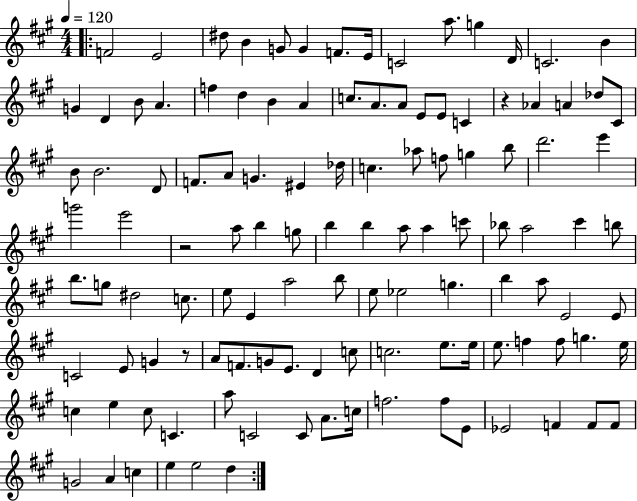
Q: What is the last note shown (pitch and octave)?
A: D5